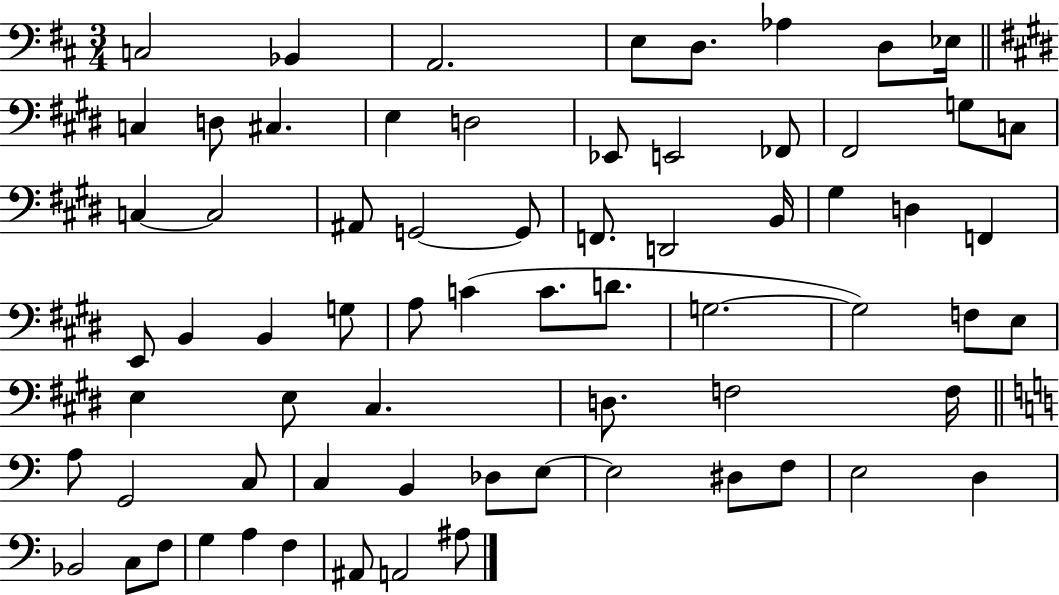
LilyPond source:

{
  \clef bass
  \numericTimeSignature
  \time 3/4
  \key d \major
  c2 bes,4 | a,2. | e8 d8. aes4 d8 ees16 | \bar "||" \break \key e \major c4 d8 cis4. | e4 d2 | ees,8 e,2 fes,8 | fis,2 g8 c8 | \break c4~ c2 | ais,8 g,2~ g,8 | f,8. d,2 b,16 | gis4 d4 f,4 | \break e,8 b,4 b,4 g8 | a8 c'4( c'8. d'8. | g2.~ | g2) f8 e8 | \break e4 e8 cis4. | d8. f2 f16 | \bar "||" \break \key c \major a8 g,2 c8 | c4 b,4 des8 e8~ | e2 dis8 f8 | e2 d4 | \break bes,2 c8 f8 | g4 a4 f4 | ais,8 a,2 ais8 | \bar "|."
}